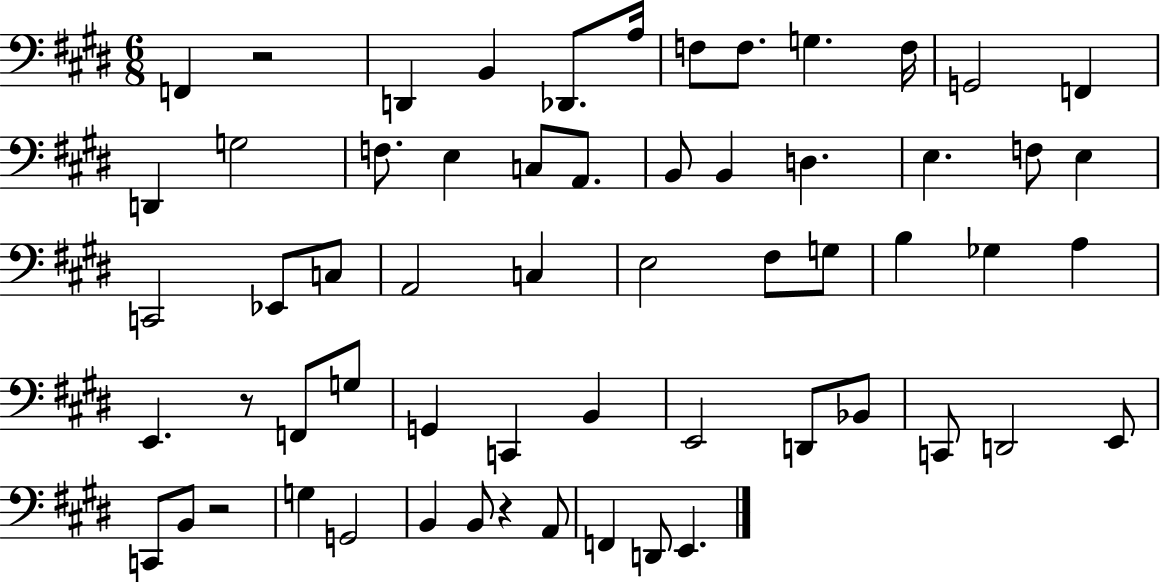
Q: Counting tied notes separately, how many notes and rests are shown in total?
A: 60